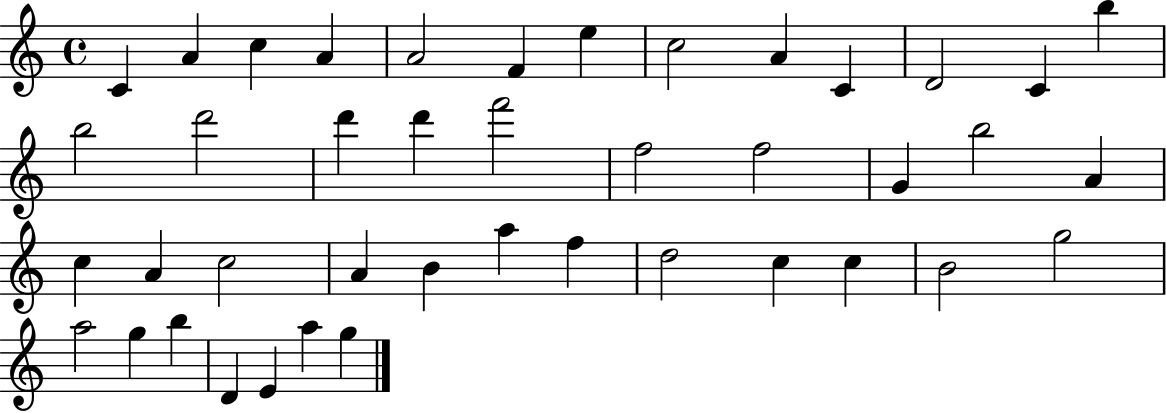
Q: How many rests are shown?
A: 0